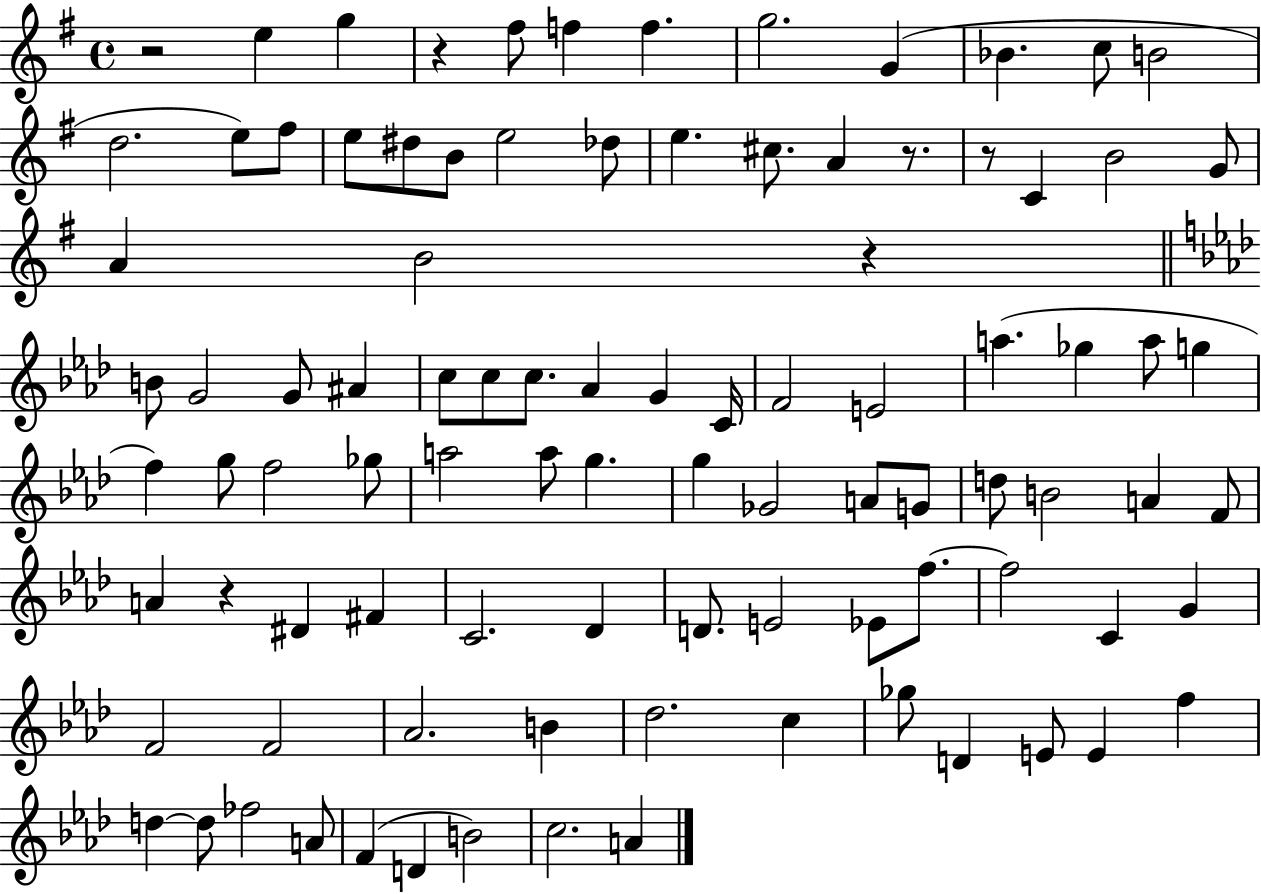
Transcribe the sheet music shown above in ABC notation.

X:1
T:
M:C
L:1/8
K:G
z4 e2 g2 | z2 f =f2 =f3 | g6 (G2 | _B3 c =B4 |
d6 e) f | e ^d B e4 _d | e3 ^c3/2 A2 z3/2 | z C2 B4 G |
A2 B4 z2 ||
K:Ab
=B G4 G ^A2 | c c c3/2 A2 G2 C/2 | F4 =E4 | (=a3 _g2 =a =g2 |
f2) g f4 _g | =a4 =a g3 | g2 _G4 =A =G | =d =B4 =A2 F |
=A2 z2 ^D2 ^F2 | C6 D2 | =D3/2 =E4 _E f3/2- | f4 C2 G2 |
F4 F4 | A6 =B2 | d6 c2 | _g =D2 =E =E2 f2 |
=d2- =d _f4 =A | (F2 =D2 =B4) | c6 =A2 |]